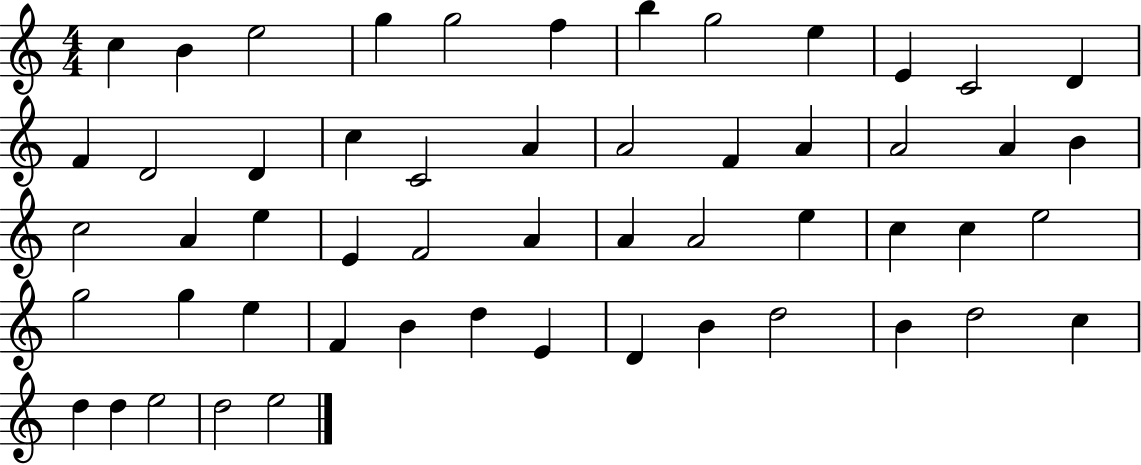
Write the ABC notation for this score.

X:1
T:
M:4/4
L:1/8
K:C
c2 B2 e4 | g2 g4 f2 | b2 g4 e2 | E2 C4 D2 |
F2 D4 D2 | c2 C4 A2 | A4 F2 A2 | A4 A2 B2 |
c4 A2 e2 | E2 F4 A2 | A2 A4 e2 | c2 c2 e4 |
g4 g2 e2 | F2 B2 d2 E2 | D2 B2 d4 | B2 d4 c2 |
d2 d2 e4 | d4 e4 |]